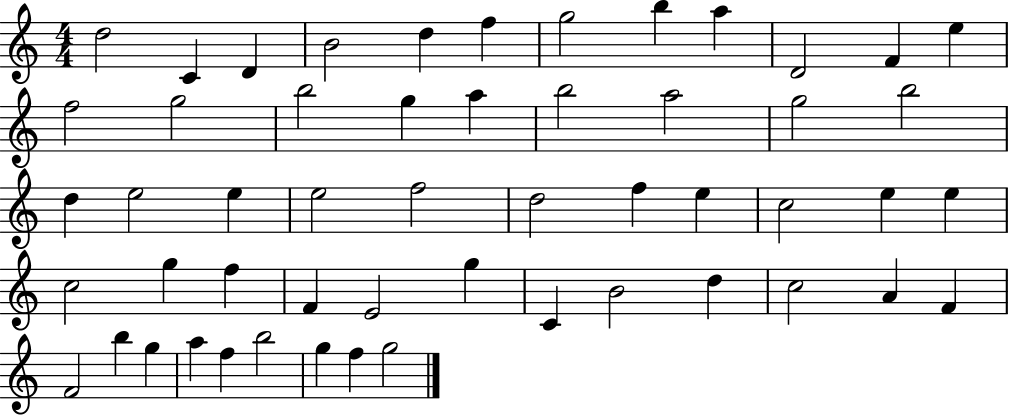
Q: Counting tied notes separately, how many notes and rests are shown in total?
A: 53